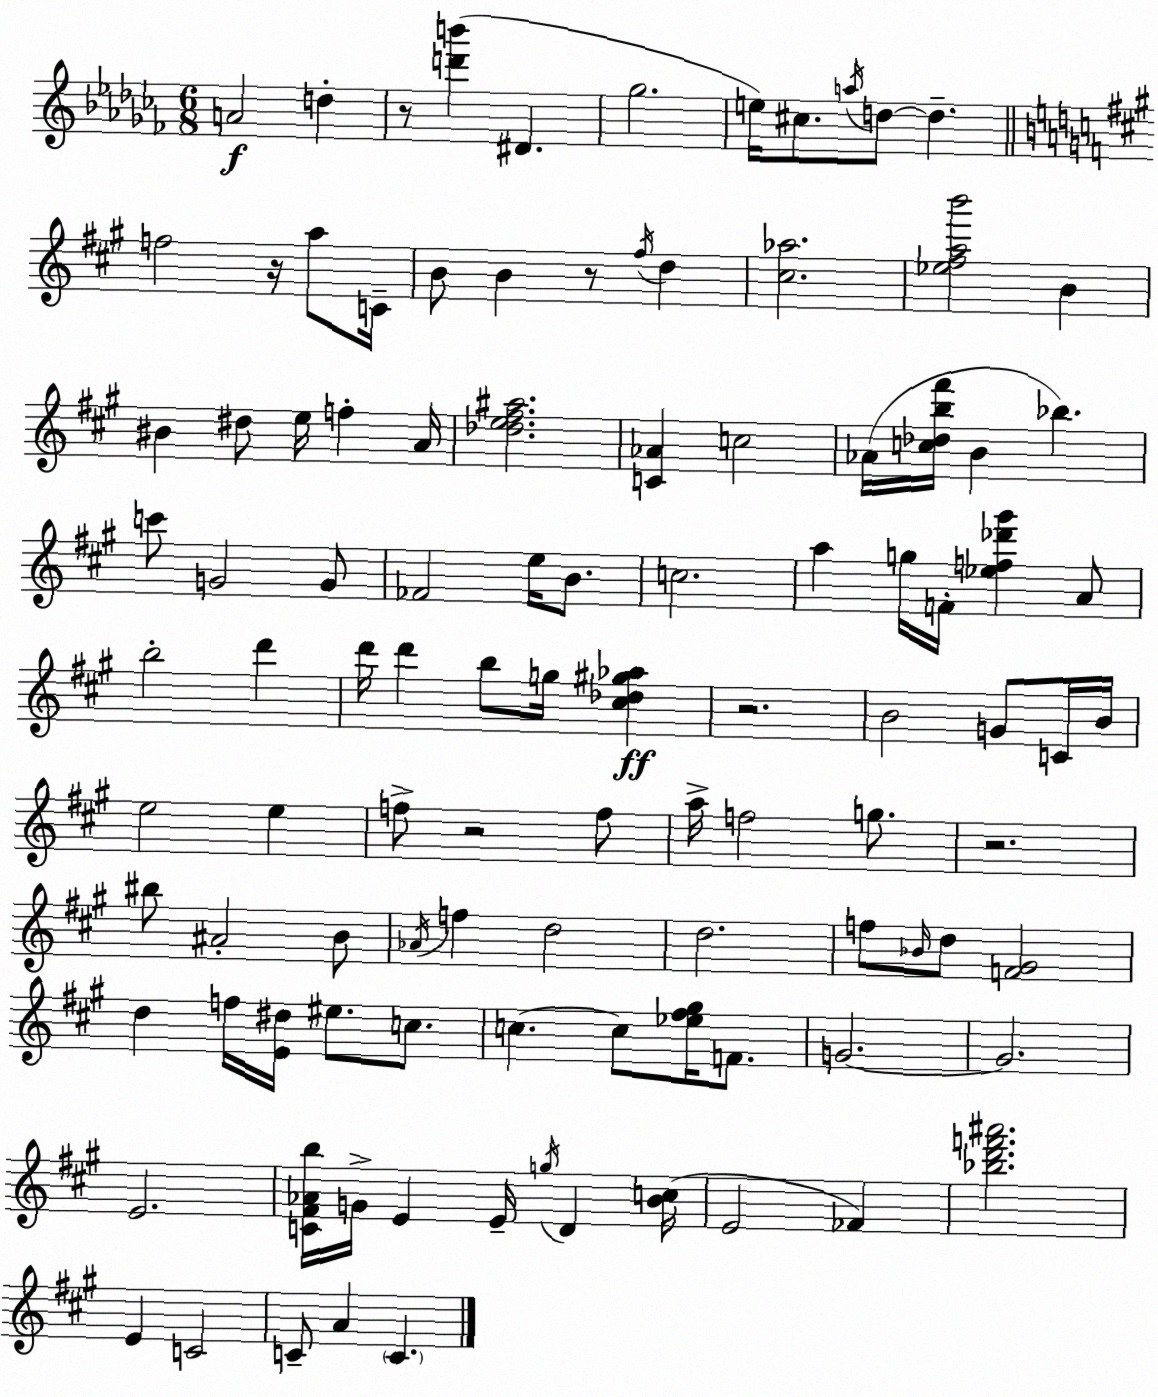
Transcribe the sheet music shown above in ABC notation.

X:1
T:
M:6/8
L:1/8
K:Abm
!f!=A4 .=d2 | z ([=d'=b']2 ^D3 | g6 | =e/2) ^c3/2 {/=a/2} =d- !tenuto!=d3 ||
K:A
=f4 z/2 a !tenuto!=C/2 | B B2 z {/f/2} d2 | [c_a]6 | [_efab']4 B2 |
^B2 ^d e/2 .=f2 A/2 | [_def^a]6 | [=C_A]2 =c4 | (_A/2 [=c_dbf']/2 B2 _b3) |
=c' =G4 =G | _F4 e/2 B3/2 | =c6 | a2 =g/2 .=F/2 [_e=f_d'^g']2 A |
.b4 d'2 | d'/2 d'2 b =g/2 !ff![c_d^g_a]2 | z6 | B4 =G =C/2 B/2 |
e4 e2 | !accent!=f z4 =f | !accent!a/2 =f4 =g3/2 | z6 |
^b .^A4 =B | {/_A/2} =f2 d4 | d6 | =f {_B/2} d [=FG]4 |
d2 =f/2 [E^d]/2 ^e3/2 =c3/2 | =c3- =c [_efg]/2 =F3/2 | =G6- | =G6 |
E6 | [=CF_Ab]/2 !accent!=G/2 E2 !tenuto!E/2 {/=g/2} D2 ([B=c]/2 | E4 _F2) | [_bd'=f'^a']6 |
E2 =C4 | !tenuto!=C A2 =C3 |]